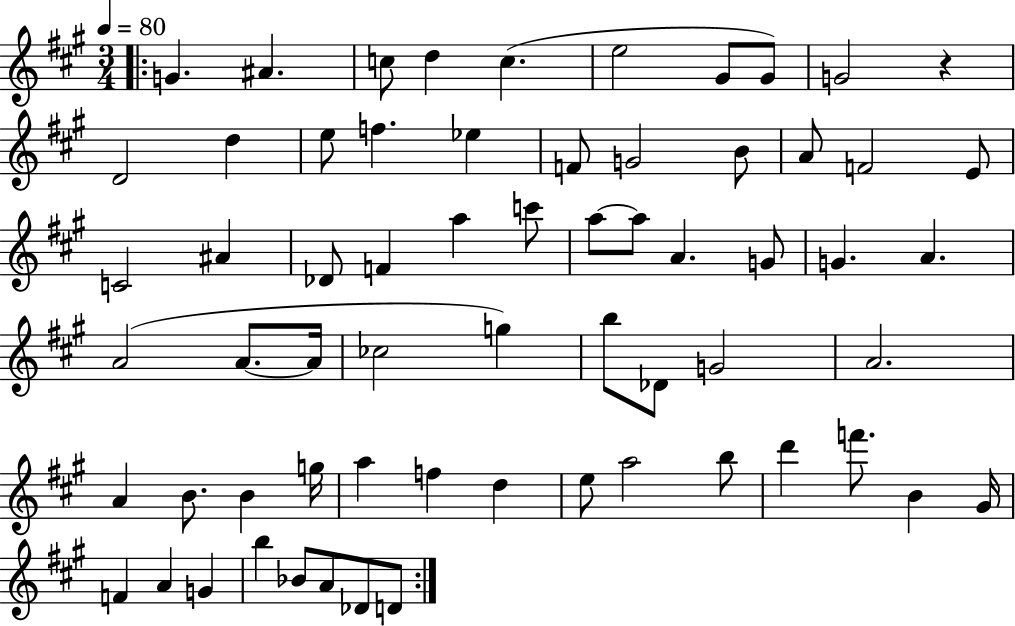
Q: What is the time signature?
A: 3/4